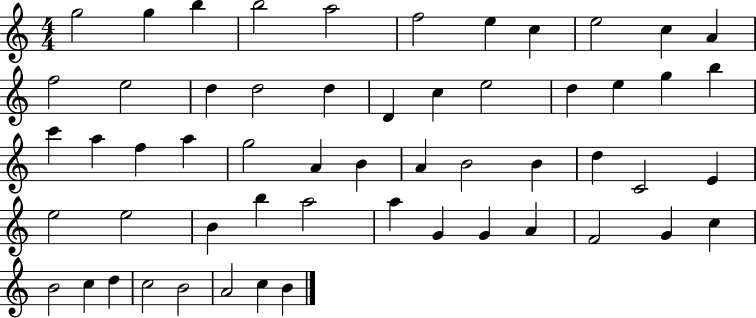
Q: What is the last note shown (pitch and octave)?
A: B4